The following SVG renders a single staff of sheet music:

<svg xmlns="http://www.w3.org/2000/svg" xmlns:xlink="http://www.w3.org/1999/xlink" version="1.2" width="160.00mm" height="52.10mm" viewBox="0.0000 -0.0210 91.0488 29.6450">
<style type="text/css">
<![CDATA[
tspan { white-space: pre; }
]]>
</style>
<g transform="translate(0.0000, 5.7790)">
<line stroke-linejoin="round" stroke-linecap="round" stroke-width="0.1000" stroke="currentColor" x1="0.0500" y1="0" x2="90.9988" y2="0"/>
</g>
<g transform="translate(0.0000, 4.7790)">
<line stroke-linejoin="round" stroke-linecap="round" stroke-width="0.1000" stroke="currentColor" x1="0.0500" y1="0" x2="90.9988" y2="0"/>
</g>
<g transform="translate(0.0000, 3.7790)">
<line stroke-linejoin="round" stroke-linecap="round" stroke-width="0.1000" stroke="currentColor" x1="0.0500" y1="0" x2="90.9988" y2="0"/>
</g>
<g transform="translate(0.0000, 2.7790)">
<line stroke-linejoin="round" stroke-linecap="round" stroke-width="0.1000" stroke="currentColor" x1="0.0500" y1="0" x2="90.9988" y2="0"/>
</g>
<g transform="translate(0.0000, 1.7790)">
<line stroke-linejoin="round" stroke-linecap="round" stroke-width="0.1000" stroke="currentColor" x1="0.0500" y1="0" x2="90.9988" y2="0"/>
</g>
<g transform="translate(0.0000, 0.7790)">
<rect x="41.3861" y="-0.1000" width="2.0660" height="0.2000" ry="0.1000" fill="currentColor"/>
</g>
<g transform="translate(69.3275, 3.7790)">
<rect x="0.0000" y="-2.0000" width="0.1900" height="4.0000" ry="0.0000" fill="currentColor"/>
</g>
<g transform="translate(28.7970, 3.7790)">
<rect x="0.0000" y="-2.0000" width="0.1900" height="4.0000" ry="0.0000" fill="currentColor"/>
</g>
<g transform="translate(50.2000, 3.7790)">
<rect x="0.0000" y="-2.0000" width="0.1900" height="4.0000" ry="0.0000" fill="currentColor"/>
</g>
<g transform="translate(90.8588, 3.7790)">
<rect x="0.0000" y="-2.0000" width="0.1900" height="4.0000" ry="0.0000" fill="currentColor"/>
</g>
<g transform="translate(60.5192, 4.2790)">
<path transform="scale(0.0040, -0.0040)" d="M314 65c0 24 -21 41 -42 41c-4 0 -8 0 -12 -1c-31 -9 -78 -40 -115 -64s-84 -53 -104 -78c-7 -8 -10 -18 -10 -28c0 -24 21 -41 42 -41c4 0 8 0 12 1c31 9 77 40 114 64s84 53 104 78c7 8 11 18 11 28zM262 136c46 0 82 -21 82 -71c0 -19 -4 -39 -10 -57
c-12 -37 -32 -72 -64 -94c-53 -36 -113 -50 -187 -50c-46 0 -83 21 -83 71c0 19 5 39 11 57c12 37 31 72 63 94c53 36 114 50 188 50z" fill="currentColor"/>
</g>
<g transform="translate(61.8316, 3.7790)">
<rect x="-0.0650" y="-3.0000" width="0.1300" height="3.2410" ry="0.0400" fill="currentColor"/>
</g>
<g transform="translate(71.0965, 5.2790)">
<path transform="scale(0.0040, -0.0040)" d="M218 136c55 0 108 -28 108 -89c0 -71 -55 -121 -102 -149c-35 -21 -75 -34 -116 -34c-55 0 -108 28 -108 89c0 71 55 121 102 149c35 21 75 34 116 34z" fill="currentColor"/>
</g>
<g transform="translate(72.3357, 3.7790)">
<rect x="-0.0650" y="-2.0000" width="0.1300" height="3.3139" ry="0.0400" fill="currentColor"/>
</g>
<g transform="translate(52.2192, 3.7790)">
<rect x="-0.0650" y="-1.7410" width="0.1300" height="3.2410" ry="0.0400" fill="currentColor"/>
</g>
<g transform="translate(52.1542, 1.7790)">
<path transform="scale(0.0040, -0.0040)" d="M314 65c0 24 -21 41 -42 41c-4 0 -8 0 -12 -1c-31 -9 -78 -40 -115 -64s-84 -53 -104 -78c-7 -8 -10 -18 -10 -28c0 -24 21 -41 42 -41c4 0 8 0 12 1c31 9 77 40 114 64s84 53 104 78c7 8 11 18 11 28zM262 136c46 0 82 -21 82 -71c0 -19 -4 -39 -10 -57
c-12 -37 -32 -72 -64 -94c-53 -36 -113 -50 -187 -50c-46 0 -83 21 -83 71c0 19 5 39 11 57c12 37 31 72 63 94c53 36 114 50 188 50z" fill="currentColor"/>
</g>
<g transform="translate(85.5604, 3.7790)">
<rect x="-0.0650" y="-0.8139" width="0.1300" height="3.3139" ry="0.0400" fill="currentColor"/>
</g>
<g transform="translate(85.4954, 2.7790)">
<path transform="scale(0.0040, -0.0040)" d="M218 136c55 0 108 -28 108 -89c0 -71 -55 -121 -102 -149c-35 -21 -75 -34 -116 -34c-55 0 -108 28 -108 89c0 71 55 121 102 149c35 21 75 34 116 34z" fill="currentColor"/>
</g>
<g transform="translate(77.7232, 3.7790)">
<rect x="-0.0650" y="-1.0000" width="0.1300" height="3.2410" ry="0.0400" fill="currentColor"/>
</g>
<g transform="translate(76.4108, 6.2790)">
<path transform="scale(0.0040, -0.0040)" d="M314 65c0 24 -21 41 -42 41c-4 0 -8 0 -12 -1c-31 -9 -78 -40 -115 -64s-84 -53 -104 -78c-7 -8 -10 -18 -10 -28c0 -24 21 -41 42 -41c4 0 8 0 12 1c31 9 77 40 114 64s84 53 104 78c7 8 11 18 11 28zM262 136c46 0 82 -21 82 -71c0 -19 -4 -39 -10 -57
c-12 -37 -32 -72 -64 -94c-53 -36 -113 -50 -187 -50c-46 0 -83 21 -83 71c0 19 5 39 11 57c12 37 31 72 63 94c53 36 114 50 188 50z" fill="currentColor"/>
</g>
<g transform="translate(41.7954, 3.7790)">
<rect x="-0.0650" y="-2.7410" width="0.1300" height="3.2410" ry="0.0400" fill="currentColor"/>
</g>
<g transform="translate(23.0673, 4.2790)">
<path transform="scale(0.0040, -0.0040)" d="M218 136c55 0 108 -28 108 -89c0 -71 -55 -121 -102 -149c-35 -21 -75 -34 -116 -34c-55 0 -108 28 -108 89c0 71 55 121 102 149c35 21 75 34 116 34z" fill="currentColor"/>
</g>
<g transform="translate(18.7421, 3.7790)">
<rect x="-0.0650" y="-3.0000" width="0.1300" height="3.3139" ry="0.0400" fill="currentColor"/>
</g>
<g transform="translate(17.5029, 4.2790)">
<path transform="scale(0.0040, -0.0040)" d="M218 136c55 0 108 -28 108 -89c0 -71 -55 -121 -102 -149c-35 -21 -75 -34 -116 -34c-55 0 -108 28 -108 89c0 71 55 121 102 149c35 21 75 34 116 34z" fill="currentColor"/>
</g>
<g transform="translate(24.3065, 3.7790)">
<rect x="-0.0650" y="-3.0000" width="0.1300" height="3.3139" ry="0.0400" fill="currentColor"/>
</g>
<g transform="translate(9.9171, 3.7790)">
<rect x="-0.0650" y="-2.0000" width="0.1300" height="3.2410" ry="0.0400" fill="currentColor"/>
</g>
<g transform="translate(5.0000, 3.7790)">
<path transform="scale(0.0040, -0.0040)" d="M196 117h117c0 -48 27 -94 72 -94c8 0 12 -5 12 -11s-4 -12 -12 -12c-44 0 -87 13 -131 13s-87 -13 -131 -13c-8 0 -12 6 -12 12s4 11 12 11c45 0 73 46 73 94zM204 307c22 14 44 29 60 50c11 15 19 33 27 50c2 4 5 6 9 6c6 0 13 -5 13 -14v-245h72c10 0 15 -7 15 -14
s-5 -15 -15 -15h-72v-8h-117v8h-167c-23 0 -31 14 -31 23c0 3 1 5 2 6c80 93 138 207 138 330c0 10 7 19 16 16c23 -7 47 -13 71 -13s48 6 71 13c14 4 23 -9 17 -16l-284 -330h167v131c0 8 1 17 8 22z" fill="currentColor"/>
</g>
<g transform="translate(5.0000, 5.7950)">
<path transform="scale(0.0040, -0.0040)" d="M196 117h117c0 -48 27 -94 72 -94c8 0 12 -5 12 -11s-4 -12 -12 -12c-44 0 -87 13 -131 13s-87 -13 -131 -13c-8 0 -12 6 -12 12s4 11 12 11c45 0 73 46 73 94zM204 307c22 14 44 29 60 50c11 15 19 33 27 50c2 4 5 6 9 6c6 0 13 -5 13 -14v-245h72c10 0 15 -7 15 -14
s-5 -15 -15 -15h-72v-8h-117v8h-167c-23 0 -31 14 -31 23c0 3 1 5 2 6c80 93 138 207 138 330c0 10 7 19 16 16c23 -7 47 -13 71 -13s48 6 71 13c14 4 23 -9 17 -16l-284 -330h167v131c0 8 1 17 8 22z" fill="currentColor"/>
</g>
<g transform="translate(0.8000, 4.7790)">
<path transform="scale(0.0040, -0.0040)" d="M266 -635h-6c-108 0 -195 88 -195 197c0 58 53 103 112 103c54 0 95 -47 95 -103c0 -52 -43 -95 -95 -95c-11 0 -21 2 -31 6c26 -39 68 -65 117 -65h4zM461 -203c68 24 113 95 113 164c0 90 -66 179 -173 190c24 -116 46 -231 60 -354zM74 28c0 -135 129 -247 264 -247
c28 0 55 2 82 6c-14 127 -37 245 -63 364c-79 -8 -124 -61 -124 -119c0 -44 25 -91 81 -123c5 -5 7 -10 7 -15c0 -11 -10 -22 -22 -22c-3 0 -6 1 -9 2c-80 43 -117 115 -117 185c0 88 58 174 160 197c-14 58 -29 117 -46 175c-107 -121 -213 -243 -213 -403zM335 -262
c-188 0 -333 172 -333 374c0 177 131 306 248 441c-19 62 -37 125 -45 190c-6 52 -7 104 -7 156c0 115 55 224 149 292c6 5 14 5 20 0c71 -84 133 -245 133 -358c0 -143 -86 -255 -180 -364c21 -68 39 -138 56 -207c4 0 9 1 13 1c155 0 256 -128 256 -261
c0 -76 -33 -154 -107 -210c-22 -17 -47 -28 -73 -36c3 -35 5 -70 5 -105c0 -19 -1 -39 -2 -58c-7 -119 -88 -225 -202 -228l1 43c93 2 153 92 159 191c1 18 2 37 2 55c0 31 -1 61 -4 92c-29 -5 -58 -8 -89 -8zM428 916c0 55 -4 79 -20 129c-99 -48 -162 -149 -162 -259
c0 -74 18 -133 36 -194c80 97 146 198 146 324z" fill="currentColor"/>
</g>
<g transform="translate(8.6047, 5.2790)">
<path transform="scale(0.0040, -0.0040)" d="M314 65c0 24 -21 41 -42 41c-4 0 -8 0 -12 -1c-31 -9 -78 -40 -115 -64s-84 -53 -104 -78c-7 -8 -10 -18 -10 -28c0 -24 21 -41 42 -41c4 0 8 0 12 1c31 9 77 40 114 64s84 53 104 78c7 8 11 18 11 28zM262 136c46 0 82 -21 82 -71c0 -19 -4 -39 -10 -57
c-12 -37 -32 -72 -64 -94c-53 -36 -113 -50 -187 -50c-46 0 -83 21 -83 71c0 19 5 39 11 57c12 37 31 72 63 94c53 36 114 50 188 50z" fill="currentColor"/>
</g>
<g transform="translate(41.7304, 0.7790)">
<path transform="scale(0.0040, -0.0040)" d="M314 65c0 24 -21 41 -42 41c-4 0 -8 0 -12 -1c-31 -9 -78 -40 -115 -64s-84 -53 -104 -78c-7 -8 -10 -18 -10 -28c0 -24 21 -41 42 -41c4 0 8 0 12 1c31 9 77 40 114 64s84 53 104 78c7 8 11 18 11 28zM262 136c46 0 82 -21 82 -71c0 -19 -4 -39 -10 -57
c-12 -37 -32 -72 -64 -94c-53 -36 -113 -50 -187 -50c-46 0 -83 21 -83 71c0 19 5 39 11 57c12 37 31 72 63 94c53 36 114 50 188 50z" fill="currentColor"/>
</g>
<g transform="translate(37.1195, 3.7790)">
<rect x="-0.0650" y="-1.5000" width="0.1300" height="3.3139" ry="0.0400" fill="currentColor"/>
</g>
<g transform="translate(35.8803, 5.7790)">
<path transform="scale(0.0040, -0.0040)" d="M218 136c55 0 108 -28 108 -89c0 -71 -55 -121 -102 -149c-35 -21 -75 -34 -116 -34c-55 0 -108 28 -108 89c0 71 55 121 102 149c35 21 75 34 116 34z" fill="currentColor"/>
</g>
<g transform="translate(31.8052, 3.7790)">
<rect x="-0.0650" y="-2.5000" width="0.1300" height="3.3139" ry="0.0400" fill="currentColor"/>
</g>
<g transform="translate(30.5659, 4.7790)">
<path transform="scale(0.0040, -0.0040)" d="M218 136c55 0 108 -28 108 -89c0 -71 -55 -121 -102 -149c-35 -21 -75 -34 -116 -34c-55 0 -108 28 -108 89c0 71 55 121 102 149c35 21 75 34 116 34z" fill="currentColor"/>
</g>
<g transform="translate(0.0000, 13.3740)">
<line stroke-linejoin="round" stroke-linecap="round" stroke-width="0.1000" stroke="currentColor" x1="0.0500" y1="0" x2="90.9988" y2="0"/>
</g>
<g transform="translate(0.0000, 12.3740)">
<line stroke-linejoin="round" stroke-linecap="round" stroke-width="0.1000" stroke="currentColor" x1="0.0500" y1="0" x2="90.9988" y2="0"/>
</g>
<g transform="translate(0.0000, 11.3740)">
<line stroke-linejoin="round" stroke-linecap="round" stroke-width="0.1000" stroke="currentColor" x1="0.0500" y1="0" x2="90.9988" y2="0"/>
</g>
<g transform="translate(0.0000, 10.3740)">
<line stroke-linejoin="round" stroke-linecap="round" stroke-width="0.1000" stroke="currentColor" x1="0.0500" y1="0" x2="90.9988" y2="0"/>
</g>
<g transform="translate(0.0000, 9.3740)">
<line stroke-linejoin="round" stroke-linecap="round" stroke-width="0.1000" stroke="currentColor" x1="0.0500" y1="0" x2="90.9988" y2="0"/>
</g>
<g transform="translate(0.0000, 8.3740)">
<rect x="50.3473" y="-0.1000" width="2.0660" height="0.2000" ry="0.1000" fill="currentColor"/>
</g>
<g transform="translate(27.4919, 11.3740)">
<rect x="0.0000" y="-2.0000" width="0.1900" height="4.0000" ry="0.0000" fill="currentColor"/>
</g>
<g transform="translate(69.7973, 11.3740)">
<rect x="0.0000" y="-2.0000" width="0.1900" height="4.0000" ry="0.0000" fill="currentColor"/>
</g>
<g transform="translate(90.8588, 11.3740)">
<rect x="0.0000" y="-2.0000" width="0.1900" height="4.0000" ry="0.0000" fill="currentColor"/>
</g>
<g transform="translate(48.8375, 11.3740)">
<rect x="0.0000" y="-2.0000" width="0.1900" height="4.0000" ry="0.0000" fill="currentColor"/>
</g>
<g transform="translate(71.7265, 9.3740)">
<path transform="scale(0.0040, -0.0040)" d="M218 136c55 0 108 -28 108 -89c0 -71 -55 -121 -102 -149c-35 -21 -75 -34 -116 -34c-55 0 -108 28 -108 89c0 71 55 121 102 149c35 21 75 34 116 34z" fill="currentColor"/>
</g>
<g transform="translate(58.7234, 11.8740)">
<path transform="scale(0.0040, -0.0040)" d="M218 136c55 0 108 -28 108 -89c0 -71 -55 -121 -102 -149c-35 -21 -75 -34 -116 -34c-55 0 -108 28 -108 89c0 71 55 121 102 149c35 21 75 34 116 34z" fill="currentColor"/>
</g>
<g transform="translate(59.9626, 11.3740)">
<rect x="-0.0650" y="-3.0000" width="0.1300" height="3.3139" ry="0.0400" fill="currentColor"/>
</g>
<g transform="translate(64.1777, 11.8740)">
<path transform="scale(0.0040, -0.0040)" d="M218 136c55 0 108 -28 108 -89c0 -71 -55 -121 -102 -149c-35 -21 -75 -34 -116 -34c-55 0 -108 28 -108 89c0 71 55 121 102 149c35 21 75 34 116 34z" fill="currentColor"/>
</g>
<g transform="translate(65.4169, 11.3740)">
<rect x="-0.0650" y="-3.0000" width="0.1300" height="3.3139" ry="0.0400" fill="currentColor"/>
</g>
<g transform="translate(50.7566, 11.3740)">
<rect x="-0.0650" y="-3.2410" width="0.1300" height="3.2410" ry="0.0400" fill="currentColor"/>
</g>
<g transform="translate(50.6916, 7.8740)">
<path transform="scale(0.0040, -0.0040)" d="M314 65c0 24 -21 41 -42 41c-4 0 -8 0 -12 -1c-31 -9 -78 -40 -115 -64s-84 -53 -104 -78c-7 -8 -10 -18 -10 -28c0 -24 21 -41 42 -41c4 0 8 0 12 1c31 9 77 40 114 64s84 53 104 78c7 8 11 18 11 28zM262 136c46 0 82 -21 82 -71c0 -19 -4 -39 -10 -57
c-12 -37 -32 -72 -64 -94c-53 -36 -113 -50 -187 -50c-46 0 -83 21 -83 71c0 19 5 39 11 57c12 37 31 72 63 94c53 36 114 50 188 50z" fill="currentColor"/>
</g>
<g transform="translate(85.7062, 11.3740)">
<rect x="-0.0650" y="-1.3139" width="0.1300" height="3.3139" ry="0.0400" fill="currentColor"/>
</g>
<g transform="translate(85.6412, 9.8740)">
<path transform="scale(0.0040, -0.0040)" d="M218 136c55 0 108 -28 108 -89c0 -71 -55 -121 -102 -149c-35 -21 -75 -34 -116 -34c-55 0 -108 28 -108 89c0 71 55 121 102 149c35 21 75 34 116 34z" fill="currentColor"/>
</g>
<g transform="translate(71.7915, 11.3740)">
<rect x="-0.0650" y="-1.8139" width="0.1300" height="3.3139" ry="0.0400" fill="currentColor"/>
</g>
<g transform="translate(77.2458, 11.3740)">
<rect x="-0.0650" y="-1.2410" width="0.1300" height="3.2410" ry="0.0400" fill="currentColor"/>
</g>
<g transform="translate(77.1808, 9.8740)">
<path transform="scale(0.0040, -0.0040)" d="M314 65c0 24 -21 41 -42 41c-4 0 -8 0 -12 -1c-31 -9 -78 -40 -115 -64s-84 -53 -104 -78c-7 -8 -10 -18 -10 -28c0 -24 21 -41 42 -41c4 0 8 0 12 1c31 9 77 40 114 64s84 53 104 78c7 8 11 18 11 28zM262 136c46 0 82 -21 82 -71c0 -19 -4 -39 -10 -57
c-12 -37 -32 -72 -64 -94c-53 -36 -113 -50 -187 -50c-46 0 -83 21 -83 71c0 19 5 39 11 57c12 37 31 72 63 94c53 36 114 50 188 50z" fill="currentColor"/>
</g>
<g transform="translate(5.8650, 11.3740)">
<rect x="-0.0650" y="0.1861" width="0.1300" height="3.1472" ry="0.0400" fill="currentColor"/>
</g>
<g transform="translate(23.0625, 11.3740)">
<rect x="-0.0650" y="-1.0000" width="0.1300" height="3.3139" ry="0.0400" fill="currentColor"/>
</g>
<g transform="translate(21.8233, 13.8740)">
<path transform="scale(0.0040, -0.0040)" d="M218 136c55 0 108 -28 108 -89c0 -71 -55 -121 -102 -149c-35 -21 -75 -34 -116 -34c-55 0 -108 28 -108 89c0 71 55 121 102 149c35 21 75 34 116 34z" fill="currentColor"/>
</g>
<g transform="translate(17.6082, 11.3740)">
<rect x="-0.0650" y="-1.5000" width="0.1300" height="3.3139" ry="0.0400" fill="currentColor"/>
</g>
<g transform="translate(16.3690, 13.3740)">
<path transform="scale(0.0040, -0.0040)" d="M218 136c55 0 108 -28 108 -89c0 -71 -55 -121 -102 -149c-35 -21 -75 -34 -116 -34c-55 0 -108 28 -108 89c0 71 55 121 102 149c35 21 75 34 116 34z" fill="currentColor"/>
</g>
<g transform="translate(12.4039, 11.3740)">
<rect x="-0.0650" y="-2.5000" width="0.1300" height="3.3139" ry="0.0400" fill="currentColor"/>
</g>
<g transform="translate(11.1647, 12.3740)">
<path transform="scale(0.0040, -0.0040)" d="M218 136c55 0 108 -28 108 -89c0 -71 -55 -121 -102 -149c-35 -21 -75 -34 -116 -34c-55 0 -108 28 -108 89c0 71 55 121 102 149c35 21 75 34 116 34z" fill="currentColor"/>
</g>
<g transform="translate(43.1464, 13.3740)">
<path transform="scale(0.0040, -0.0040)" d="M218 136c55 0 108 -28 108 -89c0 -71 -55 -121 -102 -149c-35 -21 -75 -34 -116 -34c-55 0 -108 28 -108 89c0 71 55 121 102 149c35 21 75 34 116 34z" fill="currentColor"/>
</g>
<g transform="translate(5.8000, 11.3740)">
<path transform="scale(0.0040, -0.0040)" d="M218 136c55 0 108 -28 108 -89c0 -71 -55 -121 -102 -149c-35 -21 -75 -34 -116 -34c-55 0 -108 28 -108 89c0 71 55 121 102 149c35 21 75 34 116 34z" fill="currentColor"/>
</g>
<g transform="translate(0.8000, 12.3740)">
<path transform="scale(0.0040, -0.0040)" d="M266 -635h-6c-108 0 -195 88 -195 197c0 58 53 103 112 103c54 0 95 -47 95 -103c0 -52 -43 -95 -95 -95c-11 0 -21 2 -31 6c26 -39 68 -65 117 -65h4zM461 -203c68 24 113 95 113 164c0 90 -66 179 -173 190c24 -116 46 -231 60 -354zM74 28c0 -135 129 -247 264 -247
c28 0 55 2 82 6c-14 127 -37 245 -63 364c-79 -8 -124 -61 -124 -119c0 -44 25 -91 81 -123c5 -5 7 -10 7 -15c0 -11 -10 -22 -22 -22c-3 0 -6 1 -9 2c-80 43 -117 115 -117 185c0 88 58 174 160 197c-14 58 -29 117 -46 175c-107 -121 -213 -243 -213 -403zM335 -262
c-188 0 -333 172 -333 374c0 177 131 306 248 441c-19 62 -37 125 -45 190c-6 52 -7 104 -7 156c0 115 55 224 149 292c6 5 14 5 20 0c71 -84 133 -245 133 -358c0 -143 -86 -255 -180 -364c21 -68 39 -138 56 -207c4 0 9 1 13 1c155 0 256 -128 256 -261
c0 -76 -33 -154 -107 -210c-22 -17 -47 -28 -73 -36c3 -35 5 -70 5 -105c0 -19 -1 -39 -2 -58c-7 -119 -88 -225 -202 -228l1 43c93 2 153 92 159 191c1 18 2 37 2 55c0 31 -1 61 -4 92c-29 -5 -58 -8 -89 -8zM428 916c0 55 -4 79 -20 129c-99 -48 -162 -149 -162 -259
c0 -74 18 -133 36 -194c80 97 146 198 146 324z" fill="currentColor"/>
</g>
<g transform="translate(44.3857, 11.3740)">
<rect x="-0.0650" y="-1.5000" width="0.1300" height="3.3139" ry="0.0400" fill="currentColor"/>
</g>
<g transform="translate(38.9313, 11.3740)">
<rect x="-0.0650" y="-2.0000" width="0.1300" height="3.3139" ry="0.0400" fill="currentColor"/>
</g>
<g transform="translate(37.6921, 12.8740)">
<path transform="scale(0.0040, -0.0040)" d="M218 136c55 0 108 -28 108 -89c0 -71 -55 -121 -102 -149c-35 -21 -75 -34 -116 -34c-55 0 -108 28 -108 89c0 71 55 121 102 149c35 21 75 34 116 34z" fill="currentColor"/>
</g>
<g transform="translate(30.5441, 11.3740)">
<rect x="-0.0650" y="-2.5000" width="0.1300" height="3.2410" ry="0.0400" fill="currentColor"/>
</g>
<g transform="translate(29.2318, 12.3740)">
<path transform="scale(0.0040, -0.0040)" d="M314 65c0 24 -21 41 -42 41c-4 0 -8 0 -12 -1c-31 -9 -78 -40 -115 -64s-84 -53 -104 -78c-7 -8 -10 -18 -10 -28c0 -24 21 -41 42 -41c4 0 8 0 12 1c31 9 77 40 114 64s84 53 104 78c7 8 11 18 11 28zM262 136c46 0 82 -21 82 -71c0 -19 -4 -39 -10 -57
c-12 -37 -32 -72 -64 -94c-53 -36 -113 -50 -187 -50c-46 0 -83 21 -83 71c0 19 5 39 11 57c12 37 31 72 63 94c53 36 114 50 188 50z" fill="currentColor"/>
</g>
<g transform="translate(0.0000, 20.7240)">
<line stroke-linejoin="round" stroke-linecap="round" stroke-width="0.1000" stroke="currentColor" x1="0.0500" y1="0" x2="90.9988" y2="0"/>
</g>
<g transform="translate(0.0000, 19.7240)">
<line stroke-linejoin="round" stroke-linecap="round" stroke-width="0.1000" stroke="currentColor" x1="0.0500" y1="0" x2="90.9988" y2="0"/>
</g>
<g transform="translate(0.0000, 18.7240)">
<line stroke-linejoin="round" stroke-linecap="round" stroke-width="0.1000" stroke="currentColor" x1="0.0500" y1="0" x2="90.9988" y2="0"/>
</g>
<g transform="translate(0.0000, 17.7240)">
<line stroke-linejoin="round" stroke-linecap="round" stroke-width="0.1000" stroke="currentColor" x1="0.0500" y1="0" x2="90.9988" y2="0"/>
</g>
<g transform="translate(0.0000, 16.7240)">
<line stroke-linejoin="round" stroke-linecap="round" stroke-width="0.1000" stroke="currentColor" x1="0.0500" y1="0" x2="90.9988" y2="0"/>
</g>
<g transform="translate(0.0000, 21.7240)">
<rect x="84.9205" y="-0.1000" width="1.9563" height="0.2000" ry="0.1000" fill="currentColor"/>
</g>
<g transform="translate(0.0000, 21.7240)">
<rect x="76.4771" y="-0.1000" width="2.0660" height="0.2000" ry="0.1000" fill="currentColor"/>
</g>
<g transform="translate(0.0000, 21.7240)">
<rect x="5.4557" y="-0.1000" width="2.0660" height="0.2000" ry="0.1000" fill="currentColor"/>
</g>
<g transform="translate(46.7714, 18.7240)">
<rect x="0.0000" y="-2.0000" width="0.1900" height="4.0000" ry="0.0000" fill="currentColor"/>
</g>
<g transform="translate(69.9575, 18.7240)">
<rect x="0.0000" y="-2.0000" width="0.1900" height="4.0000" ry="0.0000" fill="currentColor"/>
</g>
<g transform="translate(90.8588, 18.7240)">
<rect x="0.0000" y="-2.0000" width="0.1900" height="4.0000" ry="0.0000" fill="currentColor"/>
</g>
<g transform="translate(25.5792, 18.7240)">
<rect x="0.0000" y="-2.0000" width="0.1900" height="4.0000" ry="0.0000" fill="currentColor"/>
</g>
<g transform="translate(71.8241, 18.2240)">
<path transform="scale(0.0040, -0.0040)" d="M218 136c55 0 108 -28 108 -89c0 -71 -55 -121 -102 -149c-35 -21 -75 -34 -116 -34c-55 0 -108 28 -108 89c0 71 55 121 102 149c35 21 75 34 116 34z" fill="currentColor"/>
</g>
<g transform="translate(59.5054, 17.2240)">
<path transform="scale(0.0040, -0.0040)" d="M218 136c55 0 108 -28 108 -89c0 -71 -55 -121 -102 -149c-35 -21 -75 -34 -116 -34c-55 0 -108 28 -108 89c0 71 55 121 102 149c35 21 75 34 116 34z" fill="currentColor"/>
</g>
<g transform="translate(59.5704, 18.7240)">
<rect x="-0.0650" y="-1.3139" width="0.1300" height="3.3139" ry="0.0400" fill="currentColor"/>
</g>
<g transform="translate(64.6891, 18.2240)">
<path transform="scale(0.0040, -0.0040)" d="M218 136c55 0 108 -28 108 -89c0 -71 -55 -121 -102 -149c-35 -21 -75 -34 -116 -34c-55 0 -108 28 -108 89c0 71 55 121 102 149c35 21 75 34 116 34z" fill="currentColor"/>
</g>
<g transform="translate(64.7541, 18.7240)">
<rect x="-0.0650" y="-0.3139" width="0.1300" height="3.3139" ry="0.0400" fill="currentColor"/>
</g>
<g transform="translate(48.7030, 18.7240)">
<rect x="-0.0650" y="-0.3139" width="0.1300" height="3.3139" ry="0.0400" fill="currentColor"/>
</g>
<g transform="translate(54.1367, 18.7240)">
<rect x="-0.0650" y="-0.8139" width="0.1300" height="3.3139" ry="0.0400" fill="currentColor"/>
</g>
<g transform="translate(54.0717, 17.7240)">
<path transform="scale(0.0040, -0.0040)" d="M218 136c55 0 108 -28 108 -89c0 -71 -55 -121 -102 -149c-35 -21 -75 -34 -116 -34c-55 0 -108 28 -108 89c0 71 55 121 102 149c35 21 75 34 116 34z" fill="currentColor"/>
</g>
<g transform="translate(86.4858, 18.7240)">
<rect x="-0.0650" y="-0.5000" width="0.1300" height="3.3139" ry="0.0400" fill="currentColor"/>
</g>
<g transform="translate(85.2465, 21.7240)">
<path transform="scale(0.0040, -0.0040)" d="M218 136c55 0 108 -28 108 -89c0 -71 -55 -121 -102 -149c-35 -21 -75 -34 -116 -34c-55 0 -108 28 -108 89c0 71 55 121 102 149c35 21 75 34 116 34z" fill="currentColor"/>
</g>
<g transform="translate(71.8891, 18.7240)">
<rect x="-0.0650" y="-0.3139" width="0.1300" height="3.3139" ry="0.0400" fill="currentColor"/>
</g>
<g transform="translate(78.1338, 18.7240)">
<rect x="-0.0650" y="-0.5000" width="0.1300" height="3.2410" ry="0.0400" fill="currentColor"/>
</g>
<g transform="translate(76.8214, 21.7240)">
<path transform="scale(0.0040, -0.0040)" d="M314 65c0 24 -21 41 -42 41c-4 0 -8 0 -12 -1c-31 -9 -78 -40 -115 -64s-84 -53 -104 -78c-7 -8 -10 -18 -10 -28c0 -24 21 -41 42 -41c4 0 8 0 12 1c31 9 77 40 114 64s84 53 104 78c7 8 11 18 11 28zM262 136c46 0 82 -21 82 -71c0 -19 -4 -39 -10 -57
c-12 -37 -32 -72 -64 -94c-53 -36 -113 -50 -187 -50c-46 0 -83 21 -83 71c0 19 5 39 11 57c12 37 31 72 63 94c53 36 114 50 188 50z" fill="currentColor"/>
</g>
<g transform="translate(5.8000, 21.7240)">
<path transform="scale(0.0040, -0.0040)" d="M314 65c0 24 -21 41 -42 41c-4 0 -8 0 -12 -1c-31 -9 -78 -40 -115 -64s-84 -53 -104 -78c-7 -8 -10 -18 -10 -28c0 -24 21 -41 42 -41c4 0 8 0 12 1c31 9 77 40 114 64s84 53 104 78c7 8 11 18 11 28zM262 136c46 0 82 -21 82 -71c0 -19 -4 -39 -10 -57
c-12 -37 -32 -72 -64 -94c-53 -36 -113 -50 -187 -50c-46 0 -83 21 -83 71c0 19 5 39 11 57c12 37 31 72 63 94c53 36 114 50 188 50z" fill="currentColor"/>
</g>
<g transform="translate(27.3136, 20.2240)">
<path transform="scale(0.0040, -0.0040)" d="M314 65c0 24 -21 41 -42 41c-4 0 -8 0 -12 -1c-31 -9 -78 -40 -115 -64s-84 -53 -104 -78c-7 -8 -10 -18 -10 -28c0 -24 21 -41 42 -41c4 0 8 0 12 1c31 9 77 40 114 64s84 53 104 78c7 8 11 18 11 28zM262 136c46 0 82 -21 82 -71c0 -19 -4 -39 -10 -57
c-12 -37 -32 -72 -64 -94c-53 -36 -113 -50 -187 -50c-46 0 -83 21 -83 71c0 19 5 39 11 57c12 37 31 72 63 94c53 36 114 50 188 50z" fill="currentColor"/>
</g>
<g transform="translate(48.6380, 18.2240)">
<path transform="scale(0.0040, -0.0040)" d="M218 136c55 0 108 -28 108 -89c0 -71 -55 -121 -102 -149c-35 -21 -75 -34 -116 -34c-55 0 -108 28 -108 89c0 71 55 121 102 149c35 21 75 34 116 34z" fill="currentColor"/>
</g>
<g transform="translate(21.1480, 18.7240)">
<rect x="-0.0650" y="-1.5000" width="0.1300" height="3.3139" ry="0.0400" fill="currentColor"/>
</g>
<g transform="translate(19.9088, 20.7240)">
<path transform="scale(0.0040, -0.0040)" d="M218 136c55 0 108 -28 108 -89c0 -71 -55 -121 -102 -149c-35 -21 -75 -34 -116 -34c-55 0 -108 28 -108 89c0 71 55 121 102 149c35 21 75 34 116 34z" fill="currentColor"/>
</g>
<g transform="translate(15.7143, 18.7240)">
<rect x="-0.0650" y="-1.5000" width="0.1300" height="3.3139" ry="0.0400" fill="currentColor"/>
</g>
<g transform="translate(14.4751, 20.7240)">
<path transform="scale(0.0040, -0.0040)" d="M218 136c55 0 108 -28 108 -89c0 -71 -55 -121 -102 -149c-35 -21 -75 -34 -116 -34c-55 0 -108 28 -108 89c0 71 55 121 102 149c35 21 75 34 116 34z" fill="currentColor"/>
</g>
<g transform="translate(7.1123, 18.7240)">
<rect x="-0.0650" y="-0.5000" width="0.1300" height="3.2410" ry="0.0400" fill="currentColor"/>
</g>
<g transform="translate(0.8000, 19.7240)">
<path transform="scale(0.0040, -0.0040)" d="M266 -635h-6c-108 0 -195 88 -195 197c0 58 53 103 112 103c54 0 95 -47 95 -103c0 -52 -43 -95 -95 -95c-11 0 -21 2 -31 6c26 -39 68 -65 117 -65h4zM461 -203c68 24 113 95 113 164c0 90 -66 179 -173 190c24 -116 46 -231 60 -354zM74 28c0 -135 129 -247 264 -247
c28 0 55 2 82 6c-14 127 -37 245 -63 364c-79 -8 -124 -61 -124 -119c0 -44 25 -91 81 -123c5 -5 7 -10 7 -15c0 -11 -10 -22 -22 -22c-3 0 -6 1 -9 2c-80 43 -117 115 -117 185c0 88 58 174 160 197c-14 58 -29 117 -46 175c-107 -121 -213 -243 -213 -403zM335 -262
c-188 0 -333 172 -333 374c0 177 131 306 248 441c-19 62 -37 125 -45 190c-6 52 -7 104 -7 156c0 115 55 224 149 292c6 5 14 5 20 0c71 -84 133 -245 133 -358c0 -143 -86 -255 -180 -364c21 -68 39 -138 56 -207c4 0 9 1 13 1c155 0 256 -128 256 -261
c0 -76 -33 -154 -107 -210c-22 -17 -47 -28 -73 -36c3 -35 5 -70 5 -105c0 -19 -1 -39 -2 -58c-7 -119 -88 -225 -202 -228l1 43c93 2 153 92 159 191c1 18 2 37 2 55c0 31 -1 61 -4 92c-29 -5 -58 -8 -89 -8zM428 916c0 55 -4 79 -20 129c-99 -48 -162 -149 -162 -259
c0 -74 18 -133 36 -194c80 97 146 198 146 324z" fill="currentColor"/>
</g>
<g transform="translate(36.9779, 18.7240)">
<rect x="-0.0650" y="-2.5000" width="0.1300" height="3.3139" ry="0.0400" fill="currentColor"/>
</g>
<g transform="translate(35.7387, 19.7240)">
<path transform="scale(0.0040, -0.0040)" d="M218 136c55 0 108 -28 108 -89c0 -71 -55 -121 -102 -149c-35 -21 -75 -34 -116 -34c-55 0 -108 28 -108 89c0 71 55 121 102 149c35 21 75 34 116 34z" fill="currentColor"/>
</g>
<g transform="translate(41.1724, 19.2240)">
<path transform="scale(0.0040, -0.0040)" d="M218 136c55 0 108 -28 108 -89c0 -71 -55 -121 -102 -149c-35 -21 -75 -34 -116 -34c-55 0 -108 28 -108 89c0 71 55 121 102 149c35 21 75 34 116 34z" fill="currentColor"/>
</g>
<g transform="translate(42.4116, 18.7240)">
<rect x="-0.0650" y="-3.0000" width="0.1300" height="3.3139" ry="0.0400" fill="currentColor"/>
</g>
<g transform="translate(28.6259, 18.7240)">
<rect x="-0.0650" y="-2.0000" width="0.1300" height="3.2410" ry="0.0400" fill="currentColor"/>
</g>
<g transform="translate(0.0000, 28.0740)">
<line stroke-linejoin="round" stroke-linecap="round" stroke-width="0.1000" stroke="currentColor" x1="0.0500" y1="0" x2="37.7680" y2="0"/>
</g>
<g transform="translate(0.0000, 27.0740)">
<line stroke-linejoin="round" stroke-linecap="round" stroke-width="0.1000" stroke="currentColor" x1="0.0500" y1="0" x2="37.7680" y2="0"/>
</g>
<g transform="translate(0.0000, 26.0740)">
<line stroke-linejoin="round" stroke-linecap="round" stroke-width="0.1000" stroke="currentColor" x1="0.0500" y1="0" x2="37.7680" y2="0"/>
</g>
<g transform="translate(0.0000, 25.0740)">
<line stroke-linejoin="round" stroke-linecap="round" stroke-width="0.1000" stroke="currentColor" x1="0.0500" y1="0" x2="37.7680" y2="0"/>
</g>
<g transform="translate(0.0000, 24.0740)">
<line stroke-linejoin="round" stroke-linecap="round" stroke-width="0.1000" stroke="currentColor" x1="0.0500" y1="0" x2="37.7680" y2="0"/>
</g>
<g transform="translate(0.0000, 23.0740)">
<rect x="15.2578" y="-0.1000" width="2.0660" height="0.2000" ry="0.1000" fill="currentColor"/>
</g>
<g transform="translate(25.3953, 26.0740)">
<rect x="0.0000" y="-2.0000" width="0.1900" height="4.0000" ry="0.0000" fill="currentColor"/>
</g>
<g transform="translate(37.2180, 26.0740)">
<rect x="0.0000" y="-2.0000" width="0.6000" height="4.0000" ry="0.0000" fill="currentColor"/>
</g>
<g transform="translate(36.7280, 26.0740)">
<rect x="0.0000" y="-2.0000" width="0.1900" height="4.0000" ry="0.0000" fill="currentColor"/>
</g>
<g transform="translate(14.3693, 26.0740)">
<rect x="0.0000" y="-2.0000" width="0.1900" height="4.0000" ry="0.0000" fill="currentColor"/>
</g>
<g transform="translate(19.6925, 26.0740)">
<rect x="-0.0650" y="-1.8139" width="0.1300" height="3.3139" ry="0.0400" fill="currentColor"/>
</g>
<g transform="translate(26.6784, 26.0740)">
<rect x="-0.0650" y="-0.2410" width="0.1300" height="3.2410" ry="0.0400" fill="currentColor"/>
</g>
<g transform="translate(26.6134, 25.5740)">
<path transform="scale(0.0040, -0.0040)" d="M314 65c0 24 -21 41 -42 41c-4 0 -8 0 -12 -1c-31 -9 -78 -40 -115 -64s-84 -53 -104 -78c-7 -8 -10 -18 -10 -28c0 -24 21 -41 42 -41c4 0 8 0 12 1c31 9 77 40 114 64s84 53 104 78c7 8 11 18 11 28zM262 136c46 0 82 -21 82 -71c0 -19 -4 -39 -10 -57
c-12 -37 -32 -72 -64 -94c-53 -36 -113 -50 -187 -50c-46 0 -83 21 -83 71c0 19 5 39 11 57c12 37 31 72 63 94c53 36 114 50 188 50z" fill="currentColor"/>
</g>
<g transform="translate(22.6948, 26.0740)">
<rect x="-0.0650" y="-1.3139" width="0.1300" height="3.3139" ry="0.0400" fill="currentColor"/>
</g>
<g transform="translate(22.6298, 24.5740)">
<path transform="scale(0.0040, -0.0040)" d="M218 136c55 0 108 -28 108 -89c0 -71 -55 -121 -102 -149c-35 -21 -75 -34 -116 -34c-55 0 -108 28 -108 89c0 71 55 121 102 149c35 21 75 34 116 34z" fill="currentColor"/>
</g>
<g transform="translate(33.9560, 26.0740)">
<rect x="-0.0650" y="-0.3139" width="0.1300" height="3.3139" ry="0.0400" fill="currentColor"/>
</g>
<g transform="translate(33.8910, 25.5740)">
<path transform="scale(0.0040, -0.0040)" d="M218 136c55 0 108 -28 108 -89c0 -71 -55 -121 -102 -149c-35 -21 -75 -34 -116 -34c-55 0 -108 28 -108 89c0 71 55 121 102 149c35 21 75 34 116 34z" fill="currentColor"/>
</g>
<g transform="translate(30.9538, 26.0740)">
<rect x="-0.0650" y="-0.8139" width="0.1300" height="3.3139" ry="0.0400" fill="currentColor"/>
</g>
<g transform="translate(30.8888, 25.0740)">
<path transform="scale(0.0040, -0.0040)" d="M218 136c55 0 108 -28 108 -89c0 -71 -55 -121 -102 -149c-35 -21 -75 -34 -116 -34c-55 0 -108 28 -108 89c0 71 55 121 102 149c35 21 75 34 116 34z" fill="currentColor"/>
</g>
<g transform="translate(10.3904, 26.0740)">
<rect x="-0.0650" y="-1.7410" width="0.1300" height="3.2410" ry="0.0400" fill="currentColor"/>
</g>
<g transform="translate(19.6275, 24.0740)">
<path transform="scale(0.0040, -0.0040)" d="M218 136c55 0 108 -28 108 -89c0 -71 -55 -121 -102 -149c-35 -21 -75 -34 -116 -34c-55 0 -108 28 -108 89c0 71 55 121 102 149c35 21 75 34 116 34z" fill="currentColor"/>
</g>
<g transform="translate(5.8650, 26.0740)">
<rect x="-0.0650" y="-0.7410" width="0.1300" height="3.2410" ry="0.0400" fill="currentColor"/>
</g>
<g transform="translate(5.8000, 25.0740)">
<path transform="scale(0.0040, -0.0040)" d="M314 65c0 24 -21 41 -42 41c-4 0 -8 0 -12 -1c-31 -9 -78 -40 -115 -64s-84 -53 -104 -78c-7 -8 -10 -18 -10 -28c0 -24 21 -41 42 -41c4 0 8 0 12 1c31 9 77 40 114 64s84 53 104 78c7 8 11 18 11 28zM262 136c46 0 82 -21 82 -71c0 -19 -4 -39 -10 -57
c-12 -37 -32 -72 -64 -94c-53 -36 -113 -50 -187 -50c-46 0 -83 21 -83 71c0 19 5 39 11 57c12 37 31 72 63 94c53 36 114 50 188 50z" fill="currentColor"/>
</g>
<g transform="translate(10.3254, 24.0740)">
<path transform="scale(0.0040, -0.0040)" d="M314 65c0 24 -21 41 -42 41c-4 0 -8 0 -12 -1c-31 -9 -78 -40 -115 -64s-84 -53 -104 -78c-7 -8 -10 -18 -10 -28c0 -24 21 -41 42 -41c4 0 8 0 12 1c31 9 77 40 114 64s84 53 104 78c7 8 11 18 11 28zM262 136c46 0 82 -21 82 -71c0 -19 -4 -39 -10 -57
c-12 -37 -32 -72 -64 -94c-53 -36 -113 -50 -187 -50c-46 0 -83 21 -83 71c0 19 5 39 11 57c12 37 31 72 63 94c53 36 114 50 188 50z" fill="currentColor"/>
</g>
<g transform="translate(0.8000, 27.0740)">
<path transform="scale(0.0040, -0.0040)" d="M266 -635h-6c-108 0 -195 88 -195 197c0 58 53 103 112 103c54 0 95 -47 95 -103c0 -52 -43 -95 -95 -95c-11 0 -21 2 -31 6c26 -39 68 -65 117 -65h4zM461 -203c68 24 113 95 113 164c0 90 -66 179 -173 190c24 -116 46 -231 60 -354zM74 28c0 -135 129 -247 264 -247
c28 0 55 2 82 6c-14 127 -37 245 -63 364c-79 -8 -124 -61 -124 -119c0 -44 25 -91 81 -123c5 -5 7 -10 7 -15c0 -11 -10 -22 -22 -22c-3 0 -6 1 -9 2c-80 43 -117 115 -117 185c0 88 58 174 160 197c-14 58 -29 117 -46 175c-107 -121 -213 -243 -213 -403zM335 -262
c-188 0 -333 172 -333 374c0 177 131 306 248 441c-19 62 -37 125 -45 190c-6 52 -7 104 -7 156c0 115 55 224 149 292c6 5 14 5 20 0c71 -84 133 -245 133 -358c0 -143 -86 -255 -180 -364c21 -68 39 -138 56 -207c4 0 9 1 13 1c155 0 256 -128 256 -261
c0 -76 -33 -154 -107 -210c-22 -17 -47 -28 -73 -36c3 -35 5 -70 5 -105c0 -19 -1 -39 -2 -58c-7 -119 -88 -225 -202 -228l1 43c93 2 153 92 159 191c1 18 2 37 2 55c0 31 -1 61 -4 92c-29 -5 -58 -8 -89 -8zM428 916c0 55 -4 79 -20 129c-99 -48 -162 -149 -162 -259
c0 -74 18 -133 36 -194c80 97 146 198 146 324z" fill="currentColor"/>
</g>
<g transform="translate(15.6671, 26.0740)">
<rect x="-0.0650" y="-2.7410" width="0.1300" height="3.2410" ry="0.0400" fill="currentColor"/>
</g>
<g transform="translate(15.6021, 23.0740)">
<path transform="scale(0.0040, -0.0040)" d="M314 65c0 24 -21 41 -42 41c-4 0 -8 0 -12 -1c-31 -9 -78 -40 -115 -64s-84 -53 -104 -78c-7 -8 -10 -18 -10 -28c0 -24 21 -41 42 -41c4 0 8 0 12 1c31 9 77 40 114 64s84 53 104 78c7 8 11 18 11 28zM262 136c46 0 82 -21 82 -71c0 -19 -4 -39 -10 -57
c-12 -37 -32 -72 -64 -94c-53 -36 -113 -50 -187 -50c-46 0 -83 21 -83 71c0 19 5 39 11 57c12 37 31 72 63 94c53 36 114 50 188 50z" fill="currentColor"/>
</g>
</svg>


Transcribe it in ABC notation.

X:1
T:
M:4/4
L:1/8
K:C
F4 A2 A2 | G2 E2 a4 | f4 A4 | F2 D4 d2 |
B2 G2 E2 D2 | G4 F2 E2 | b4 A2 A2 | f2 e4 e2 |
C4 E2 E2 | F4 G2 A2 | c2 d2 e2 c2 | c2 C4 C2 |
d4 f4 | a4 f2 e2 | c4 d2 c2 |]